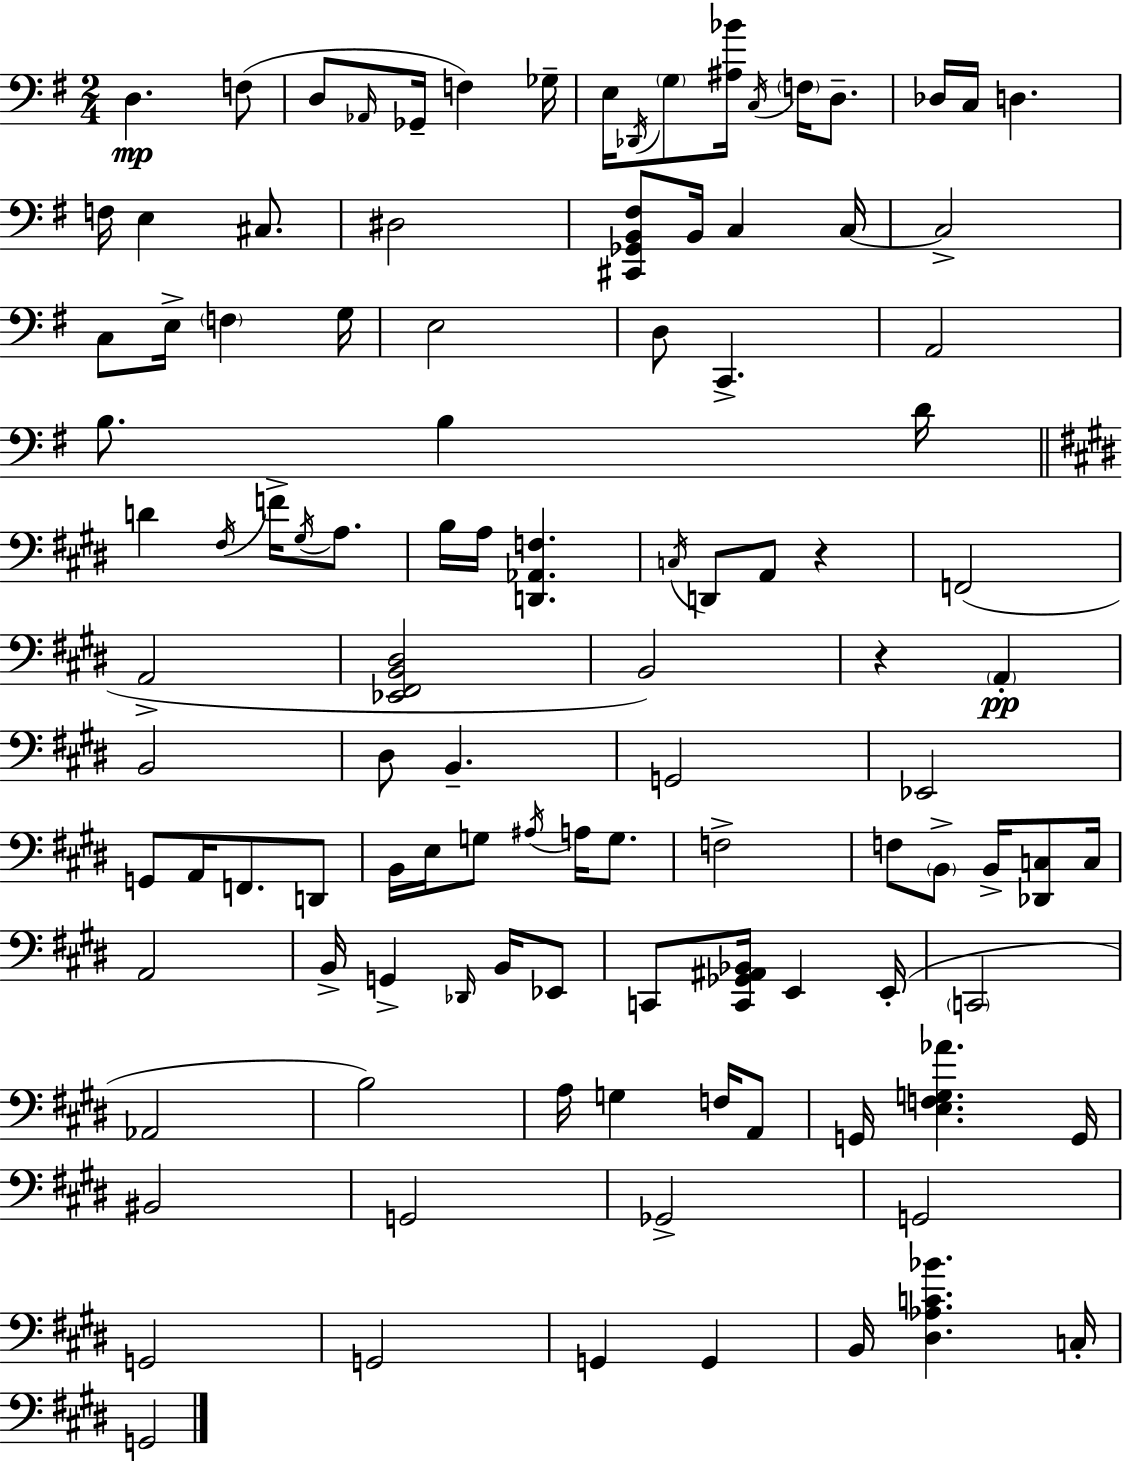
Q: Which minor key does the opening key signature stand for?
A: E minor